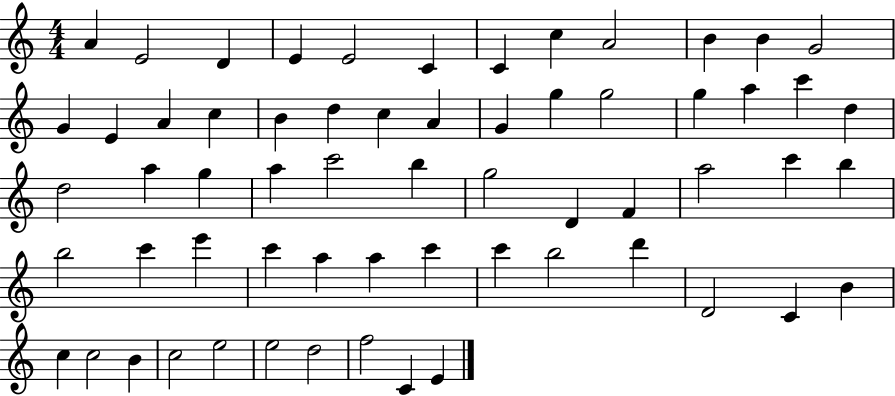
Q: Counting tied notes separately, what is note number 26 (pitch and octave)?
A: C6